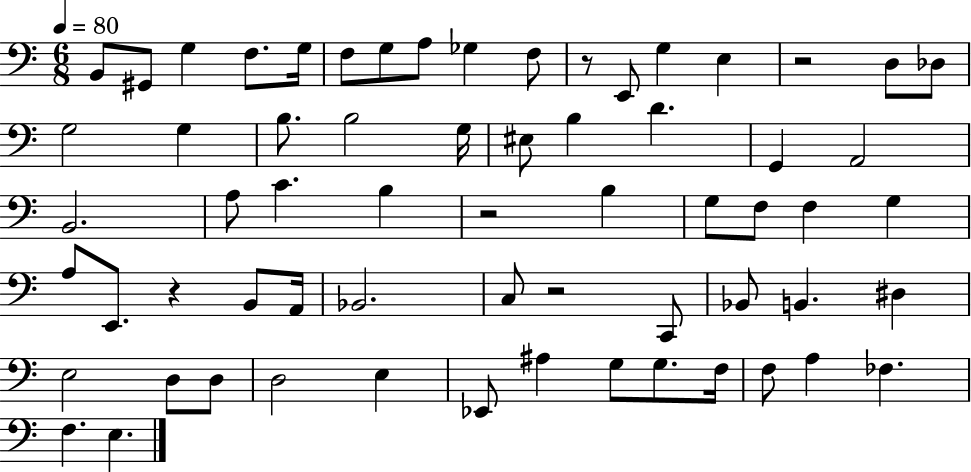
B2/e G#2/e G3/q F3/e. G3/s F3/e G3/e A3/e Gb3/q F3/e R/e E2/e G3/q E3/q R/h D3/e Db3/e G3/h G3/q B3/e. B3/h G3/s E#3/e B3/q D4/q. G2/q A2/h B2/h. A3/e C4/q. B3/q R/h B3/q G3/e F3/e F3/q G3/q A3/e E2/e. R/q B2/e A2/s Bb2/h. C3/e R/h C2/e Bb2/e B2/q. D#3/q E3/h D3/e D3/e D3/h E3/q Eb2/e A#3/q G3/e G3/e. F3/s F3/e A3/q Fb3/q. F3/q. E3/q.